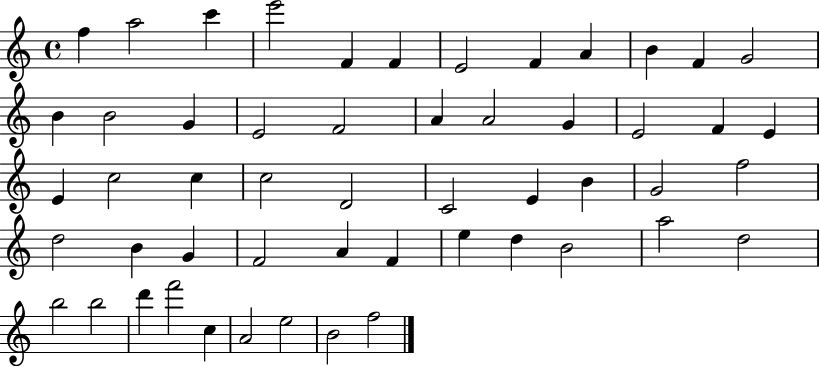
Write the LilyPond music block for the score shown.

{
  \clef treble
  \time 4/4
  \defaultTimeSignature
  \key c \major
  f''4 a''2 c'''4 | e'''2 f'4 f'4 | e'2 f'4 a'4 | b'4 f'4 g'2 | \break b'4 b'2 g'4 | e'2 f'2 | a'4 a'2 g'4 | e'2 f'4 e'4 | \break e'4 c''2 c''4 | c''2 d'2 | c'2 e'4 b'4 | g'2 f''2 | \break d''2 b'4 g'4 | f'2 a'4 f'4 | e''4 d''4 b'2 | a''2 d''2 | \break b''2 b''2 | d'''4 f'''2 c''4 | a'2 e''2 | b'2 f''2 | \break \bar "|."
}